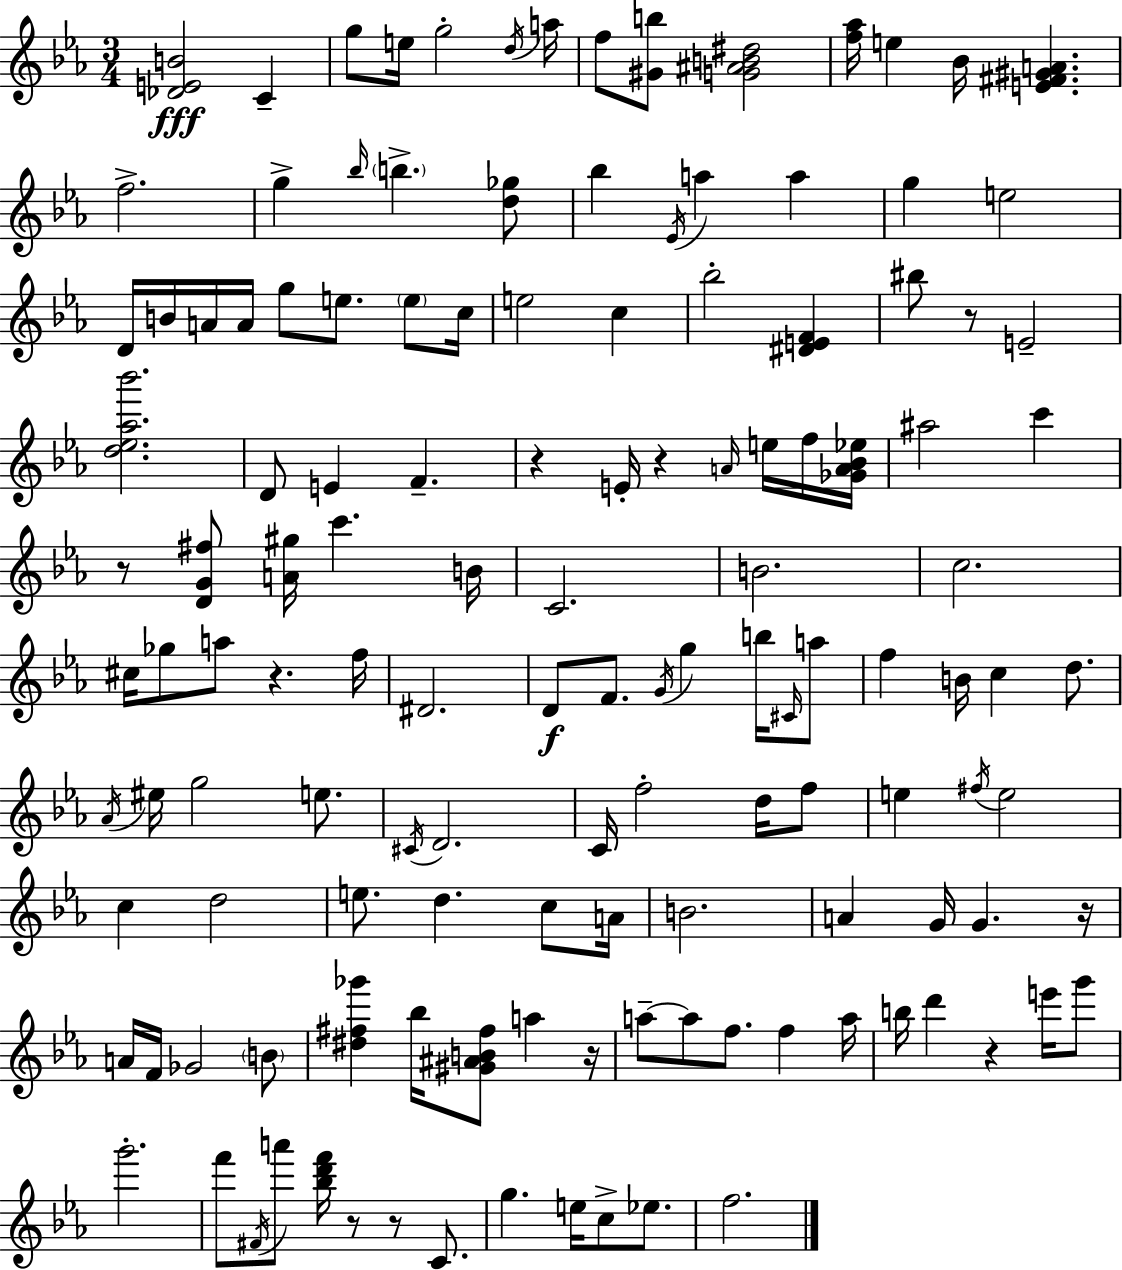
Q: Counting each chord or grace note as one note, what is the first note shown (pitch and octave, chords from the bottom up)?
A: [Db4,E4,B4]